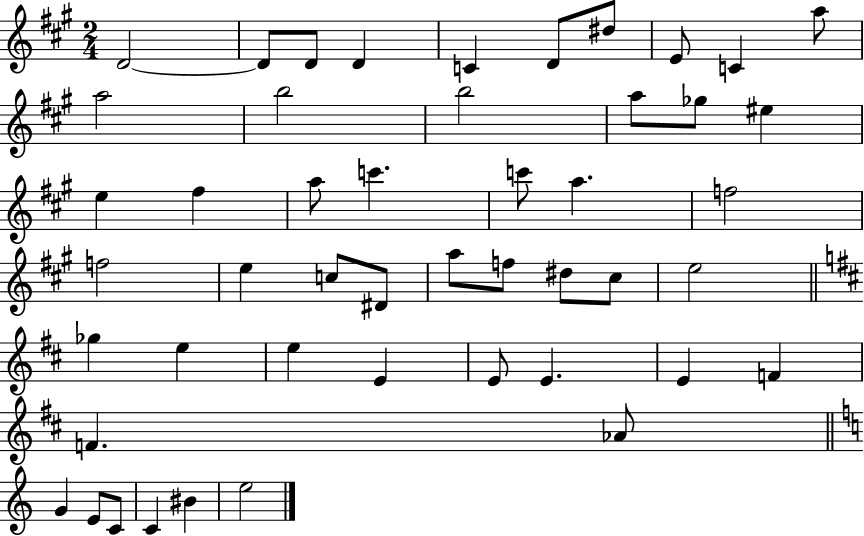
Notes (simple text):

D4/h D4/e D4/e D4/q C4/q D4/e D#5/e E4/e C4/q A5/e A5/h B5/h B5/h A5/e Gb5/e E#5/q E5/q F#5/q A5/e C6/q. C6/e A5/q. F5/h F5/h E5/q C5/e D#4/e A5/e F5/e D#5/e C#5/e E5/h Gb5/q E5/q E5/q E4/q E4/e E4/q. E4/q F4/q F4/q. Ab4/e G4/q E4/e C4/e C4/q B#4/q E5/h